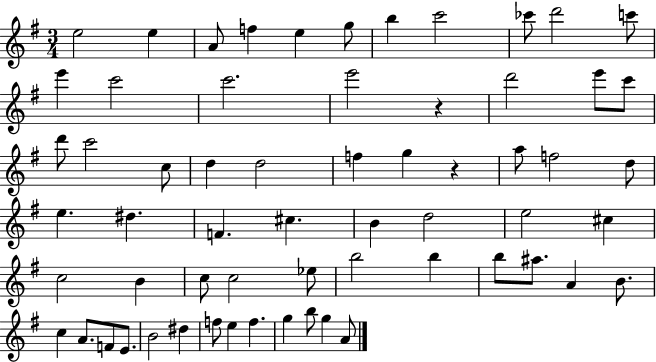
E5/h E5/q A4/e F5/q E5/q G5/e B5/q C6/h Cb6/e D6/h C6/e E6/q C6/h C6/h. E6/h R/q D6/h E6/e C6/e D6/e C6/h C5/e D5/q D5/h F5/q G5/q R/q A5/e F5/h D5/e E5/q. D#5/q. F4/q. C#5/q. B4/q D5/h E5/h C#5/q C5/h B4/q C5/e C5/h Eb5/e B5/h B5/q B5/e A#5/e. A4/q B4/e. C5/q A4/e. F4/e E4/e. B4/h D#5/q F5/e E5/q F5/q. G5/q B5/e G5/q A4/e